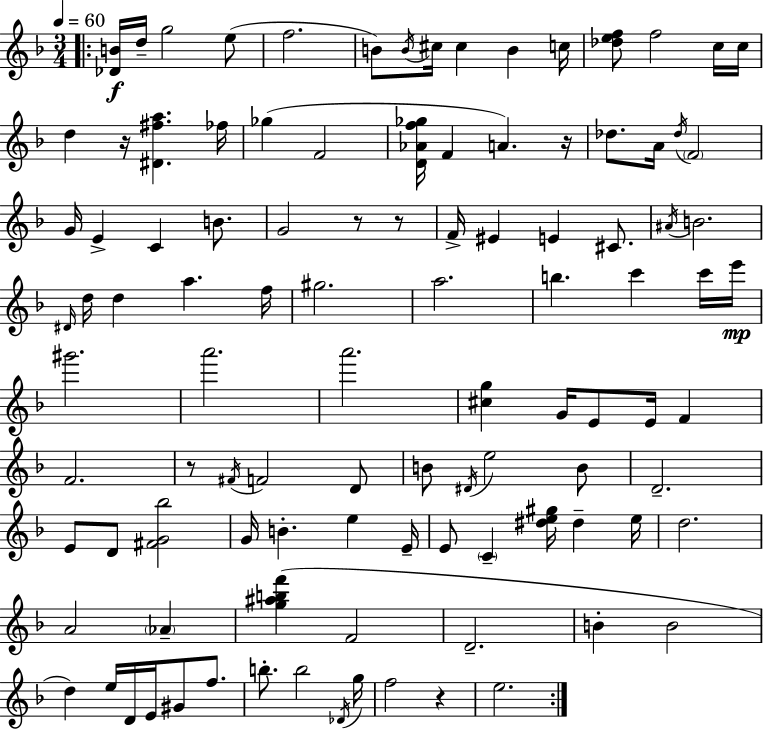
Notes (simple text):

[Db4,B4]/s D5/s G5/h E5/e F5/h. B4/e {B4/s} C#5/s C#5/q B4/q C5/s [Db5,E5,F5]/e F5/h C5/s C5/s D5/q R/s [D#4,F#5,A5]/q. Fb5/s Gb5/q F4/h [D4,Ab4,F5,Gb5]/s F4/q A4/q. R/s Db5/e. A4/s {Db5/s} F4/h G4/s E4/q C4/q B4/e. G4/h R/e R/e F4/s E#4/q E4/q C#4/e. {A#4/s} B4/h. {D#4/s} D5/s D5/q A5/q. F5/s G#5/h. A5/h. B5/q. C6/q C6/s E6/s G#6/h. A6/h. A6/h. [C#5,G5]/q G4/s E4/e E4/s F4/q F4/h. R/e {F#4/s} F4/h D4/e B4/e {D#4/s} E5/h B4/e D4/h. E4/e D4/e [F#4,G4,Bb5]/h G4/s B4/q. E5/q E4/s E4/e C4/q [D#5,E5,G#5]/s D#5/q E5/s D5/h. A4/h Ab4/q [G5,A#5,B5,F6]/q F4/h D4/h. B4/q B4/h D5/q E5/s D4/s E4/s G#4/e F5/e. B5/e. B5/h {Db4/s} G5/s F5/h R/q E5/h.